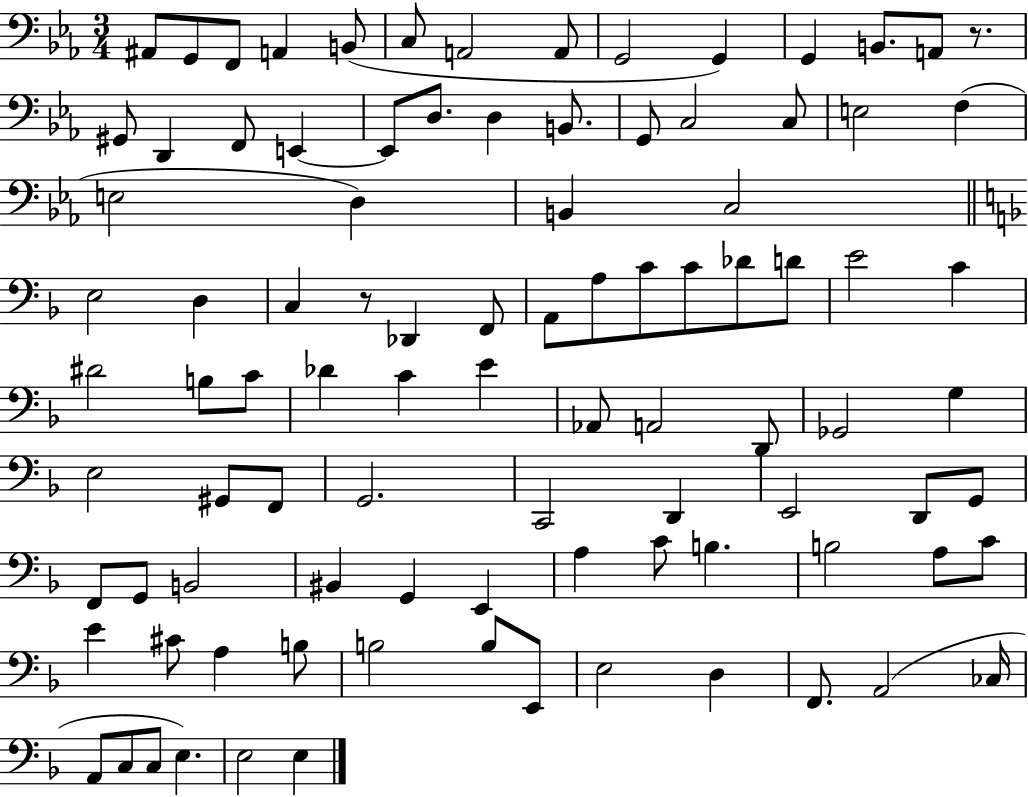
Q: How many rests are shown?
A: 2